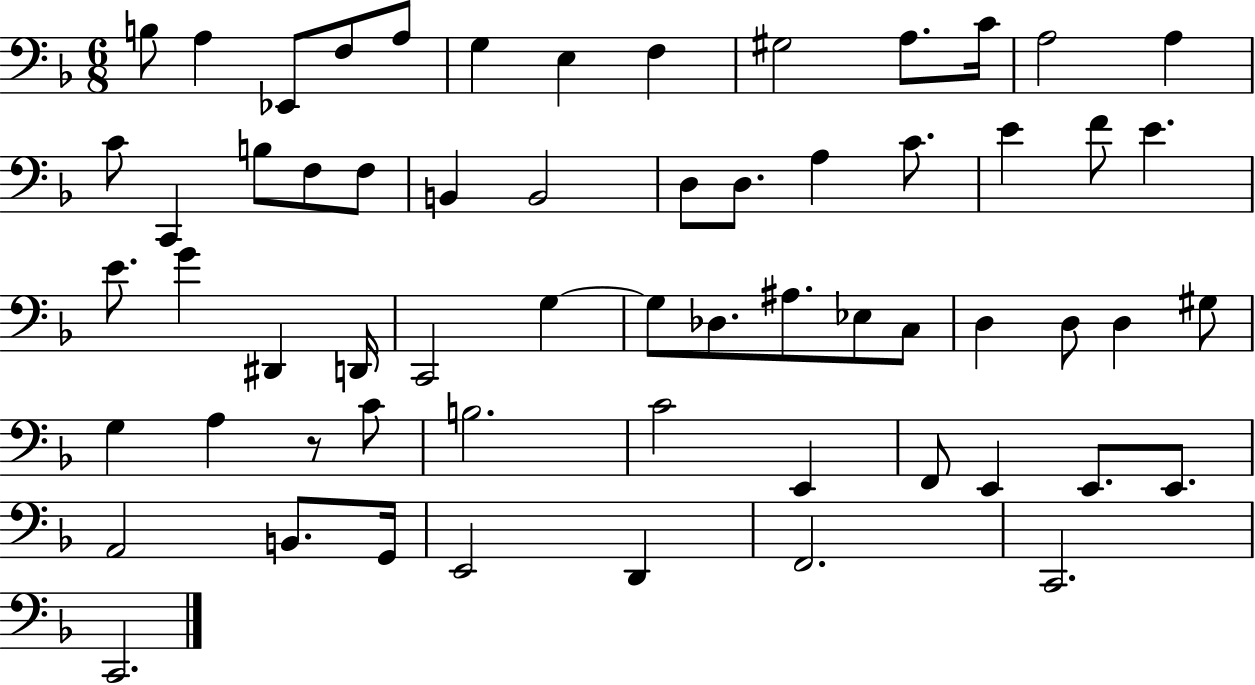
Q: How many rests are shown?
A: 1